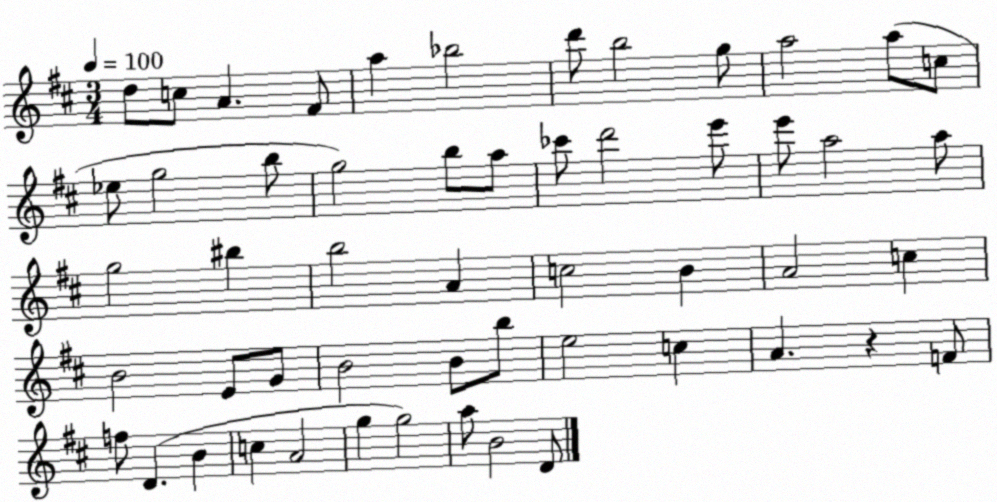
X:1
T:
M:3/4
L:1/8
Q:1/4=100
K:D
d =c A3 F | a2 _b4 | d' b4 g | a4 (a =c |
_e g4 b | g4) b a | _c' d'4 e' | e' a4 a |
g4 ^b2 | b4 A2 | =c4 B2 | A4 =c2 |
B4 E G | B4 B b | e4 =c2 | A3 z2 =F |
=f (D3 B2 | =c2 A4 | g2 g4) | a B4 D |]